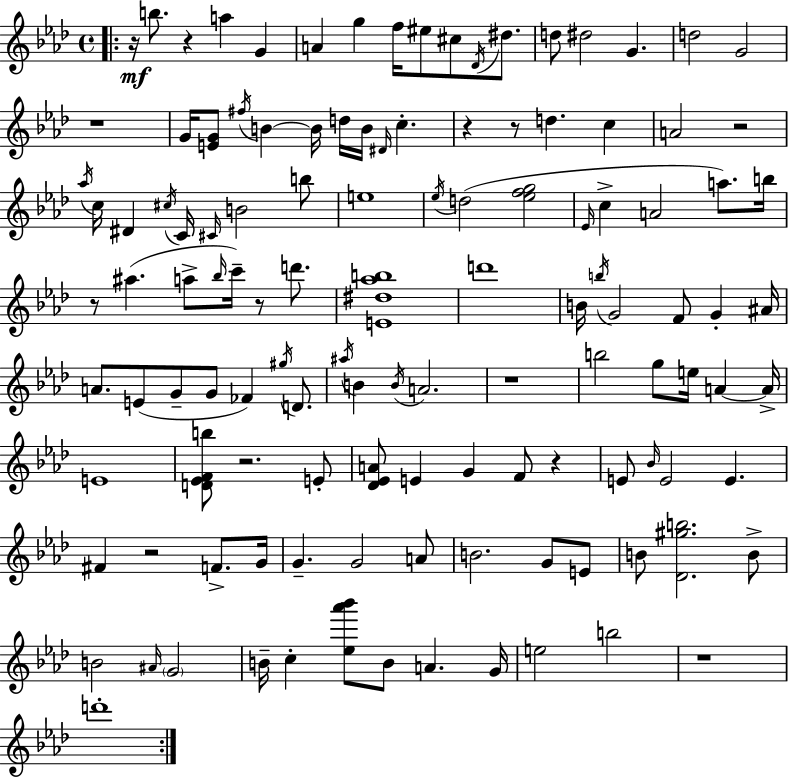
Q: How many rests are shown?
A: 13